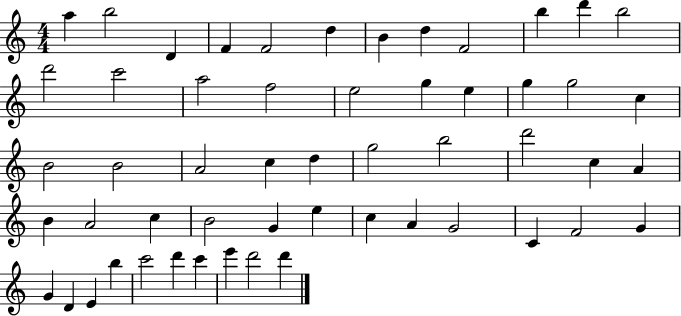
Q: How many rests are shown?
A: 0